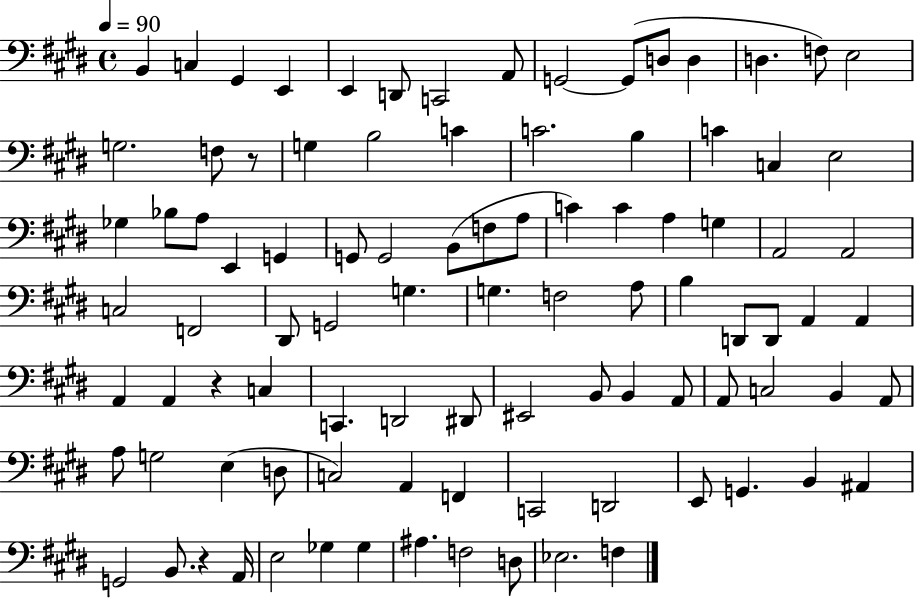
B2/q C3/q G#2/q E2/q E2/q D2/e C2/h A2/e G2/h G2/e D3/e D3/q D3/q. F3/e E3/h G3/h. F3/e R/e G3/q B3/h C4/q C4/h. B3/q C4/q C3/q E3/h Gb3/q Bb3/e A3/e E2/q G2/q G2/e G2/h B2/e F3/e A3/e C4/q C4/q A3/q G3/q A2/h A2/h C3/h F2/h D#2/e G2/h G3/q. G3/q. F3/h A3/e B3/q D2/e D2/e A2/q A2/q A2/q A2/q R/q C3/q C2/q. D2/h D#2/e E#2/h B2/e B2/q A2/e A2/e C3/h B2/q A2/e A3/e G3/h E3/q D3/e C3/h A2/q F2/q C2/h D2/h E2/e G2/q. B2/q A#2/q G2/h B2/e. R/q A2/s E3/h Gb3/q Gb3/q A#3/q. F3/h D3/e Eb3/h. F3/q